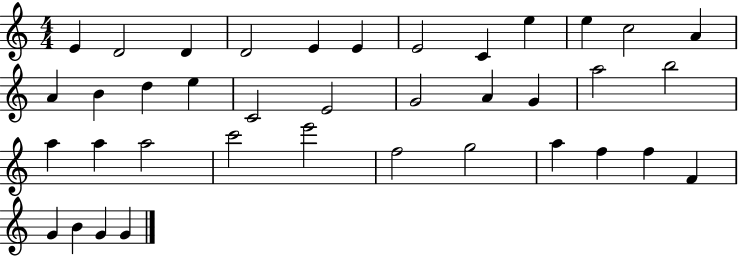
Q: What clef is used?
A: treble